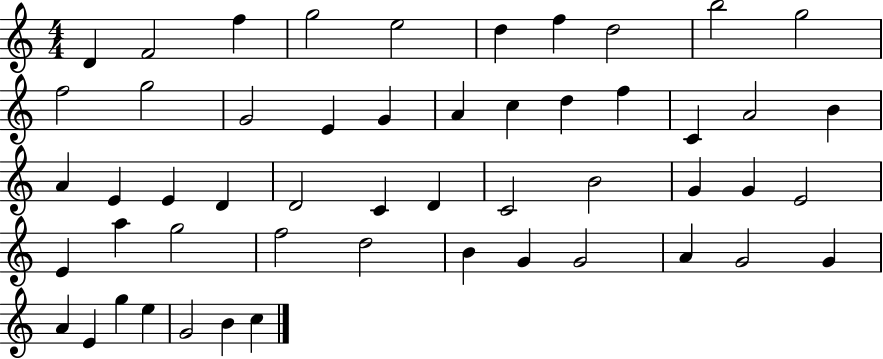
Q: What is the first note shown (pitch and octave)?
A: D4